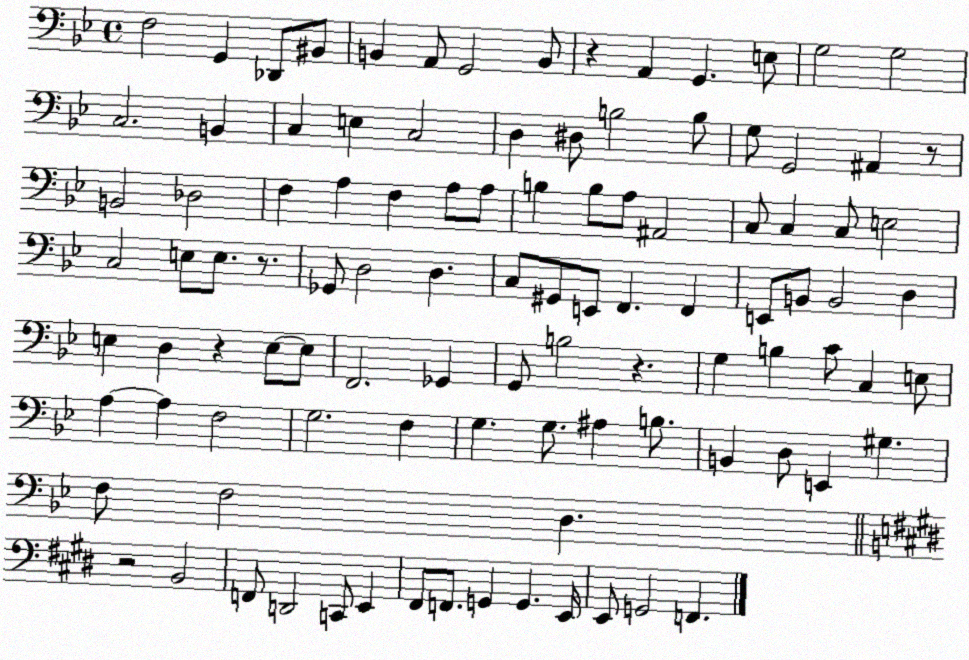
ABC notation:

X:1
T:
M:C
L:1/8
K:Bb clef=bass
F,4 G,,2 _D,, ^B,, | =B,,2 A,, G,,4 =B,, | z2 A,,2 G,,3 =E, | G,4 G,4 |
C,6 =B,,2 | C,2 =E,2 C,4 | D,2 ^D, =B,4 =B, | G, G,,4 ^A,,2 z |
=B,,4 _D,4 | F,2 A,2 F,2 A, A, | =B,2 =B, A, ^A,,4 | C, C,2 C, =E,4 |
C,4 =E, =E,3/2 z3/2 | _G,, D,4 D,3 | C, ^G,, =E,, F,,3 F,,2 | =E,, =B,, =B,,4 D,2 |
=E,2 D,2 z2 =E,- =E, | F,,6 _G,,2 | G,, =B,4 z3 | G,2 =B,2 C C,2 =E, |
A,2- A,2 F,4 | G,6 F,2 | G,3 G,3/2 ^A,2 =B,3/2 | =B,,2 D, =E,,2 ^G,3 |
F, F,4 D,3 ||
K:E clef=bass
z4 B,,4 | =F,, =D,,4 =C,, E,,2 | F,, =F,,3/2 =G,,2 =G,,3 E,,/2 | E,, =G,,4 =F,,3 |]